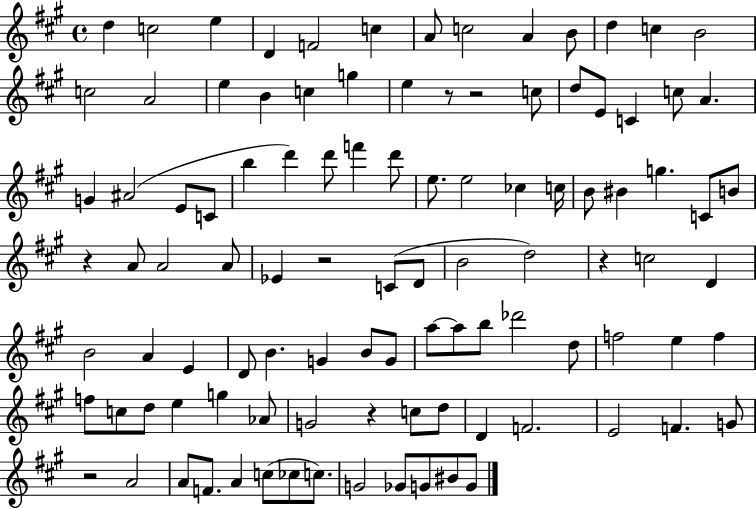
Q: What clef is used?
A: treble